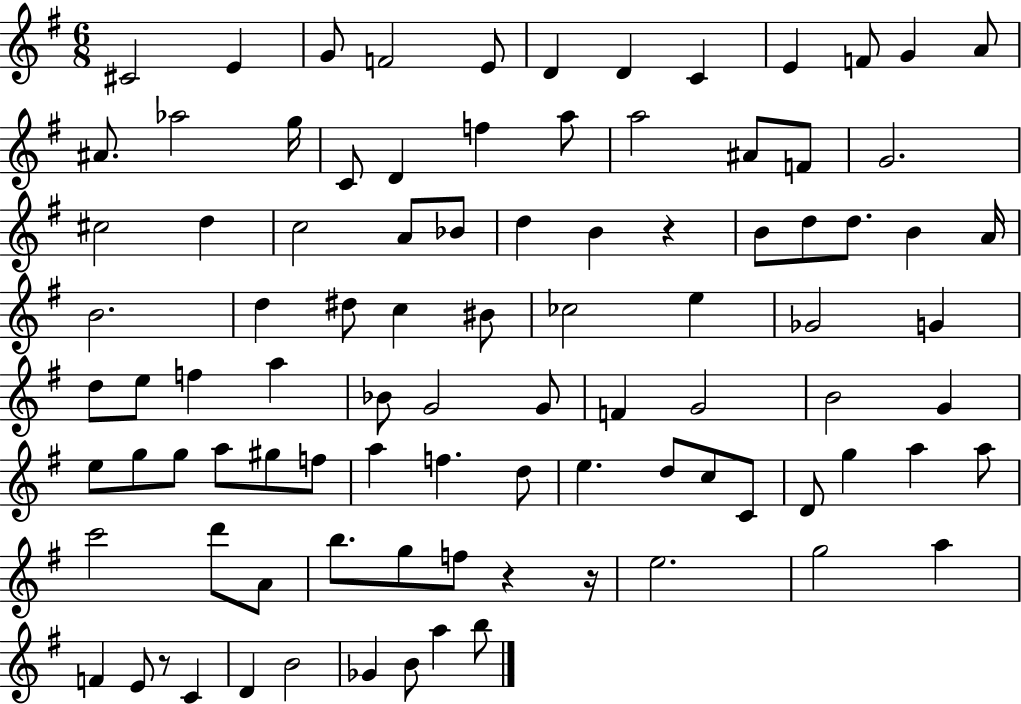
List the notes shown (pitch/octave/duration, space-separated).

C#4/h E4/q G4/e F4/h E4/e D4/q D4/q C4/q E4/q F4/e G4/q A4/e A#4/e. Ab5/h G5/s C4/e D4/q F5/q A5/e A5/h A#4/e F4/e G4/h. C#5/h D5/q C5/h A4/e Bb4/e D5/q B4/q R/q B4/e D5/e D5/e. B4/q A4/s B4/h. D5/q D#5/e C5/q B#4/e Cb5/h E5/q Gb4/h G4/q D5/e E5/e F5/q A5/q Bb4/e G4/h G4/e F4/q G4/h B4/h G4/q E5/e G5/e G5/e A5/e G#5/e F5/e A5/q F5/q. D5/e E5/q. D5/e C5/e C4/e D4/e G5/q A5/q A5/e C6/h D6/e A4/e B5/e. G5/e F5/e R/q R/s E5/h. G5/h A5/q F4/q E4/e R/e C4/q D4/q B4/h Gb4/q B4/e A5/q B5/e